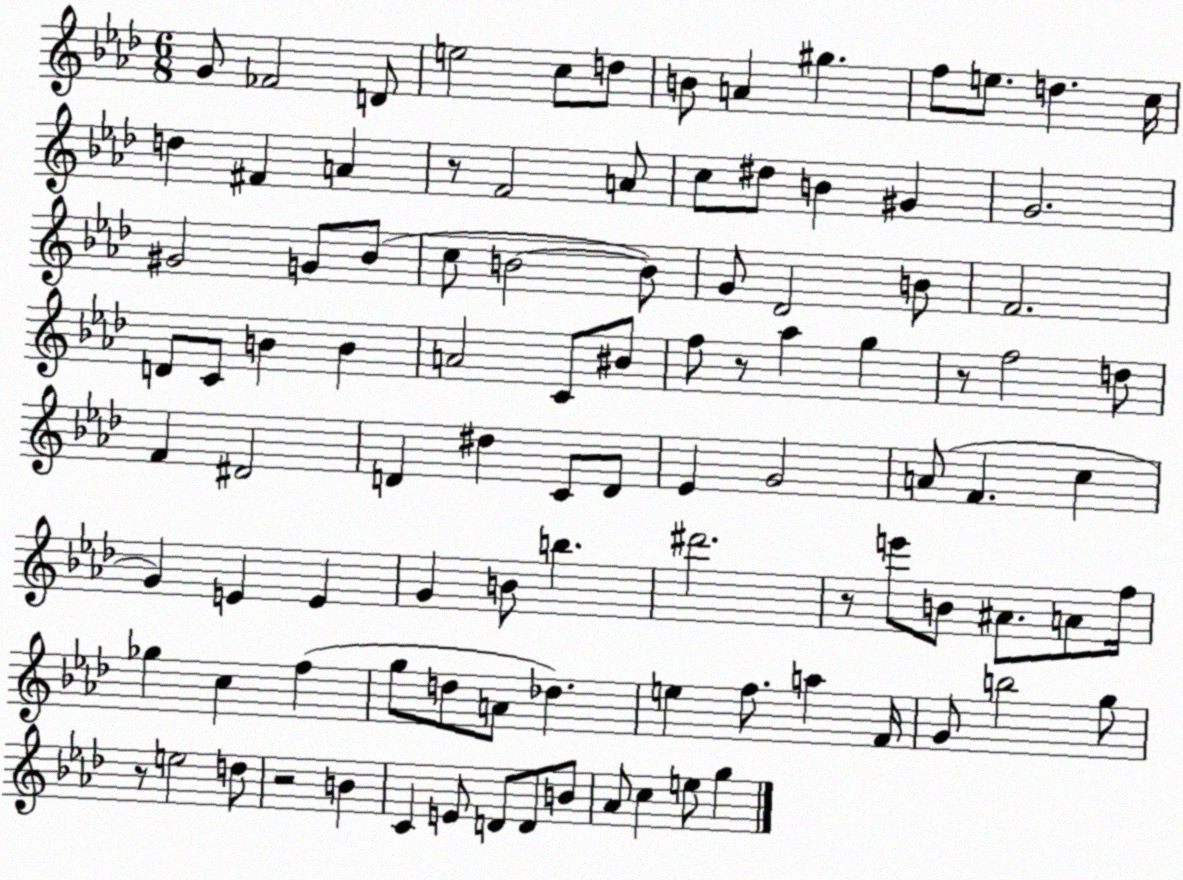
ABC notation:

X:1
T:
M:6/8
L:1/8
K:Ab
G _F4 =D | =e4 c =d | =B =A2 ^g3 | f =e3/2 =d3 c/2 |
=d2 ^F2 =A2 | z F4 =A | c ^d =B2 ^G2 | G6 |
^G4 =G (B | c =B4- =B) | G D4 =B | F6 |
=D C =B2 =B2 | =A4 C ^B | f z a2 g2 | z f4 =d |
F2 ^D4 | =D2 ^d2 C =D | E2 G4 | (=A F3 c2 |
G2) =E2 =E2 | G2 =B =b3 | ^d'6 | z =e' =B ^A3/2 =A f/2 |
_g2 c2 (f2 | g =d =A _d3) | =e2 f3/2 =a2 F/2 | G =b4 g |
z =e4 =d | z4 =B2 | C2 =E =D =D =B | A c2 =e g2 |]